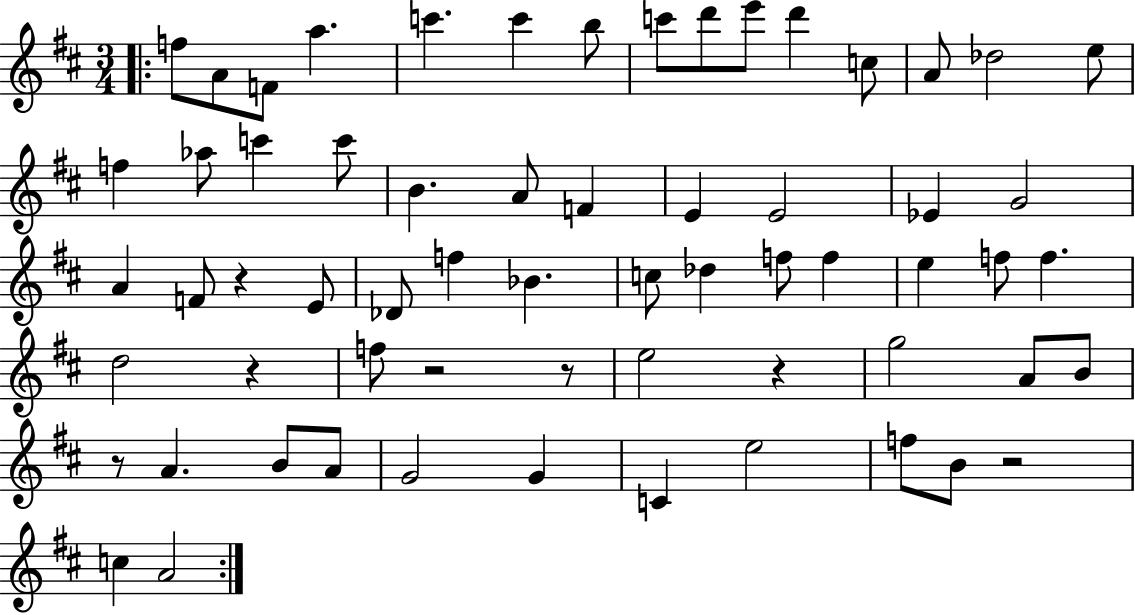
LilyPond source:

{
  \clef treble
  \numericTimeSignature
  \time 3/4
  \key d \major
  \repeat volta 2 { \bar ".|:" f''8 a'8 f'8 a''4. | c'''4. c'''4 b''8 | c'''8 d'''8 e'''8 d'''4 c''8 | a'8 des''2 e''8 | \break f''4 aes''8 c'''4 c'''8 | b'4. a'8 f'4 | e'4 e'2 | ees'4 g'2 | \break a'4 f'8 r4 e'8 | des'8 f''4 bes'4. | c''8 des''4 f''8 f''4 | e''4 f''8 f''4. | \break d''2 r4 | f''8 r2 r8 | e''2 r4 | g''2 a'8 b'8 | \break r8 a'4. b'8 a'8 | g'2 g'4 | c'4 e''2 | f''8 b'8 r2 | \break c''4 a'2 | }
}